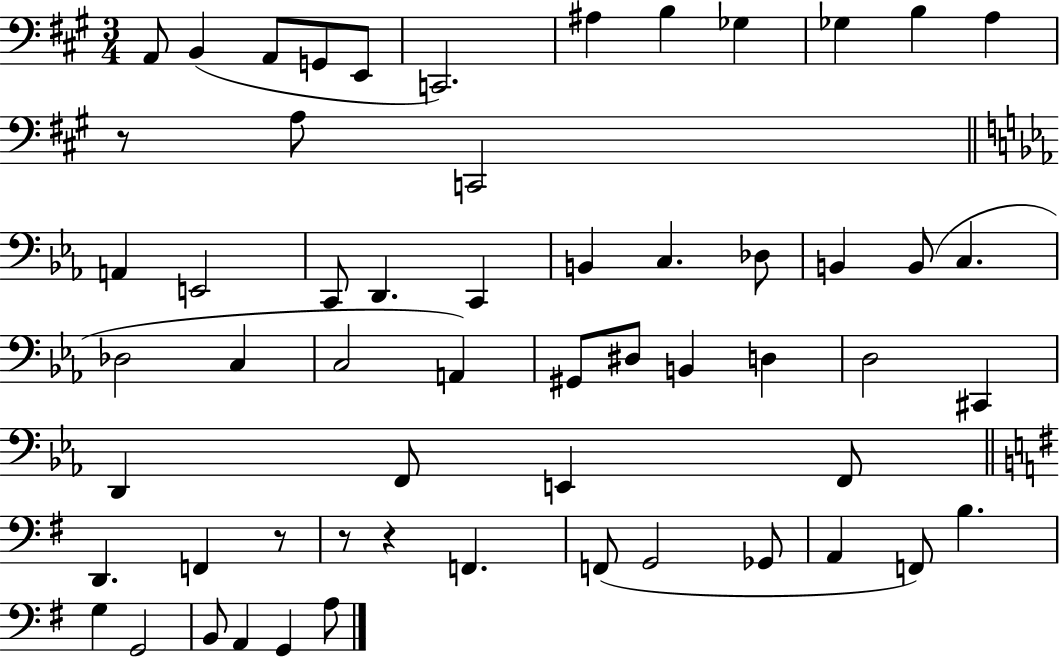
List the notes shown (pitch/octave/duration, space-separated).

A2/e B2/q A2/e G2/e E2/e C2/h. A#3/q B3/q Gb3/q Gb3/q B3/q A3/q R/e A3/e C2/h A2/q E2/h C2/e D2/q. C2/q B2/q C3/q. Db3/e B2/q B2/e C3/q. Db3/h C3/q C3/h A2/q G#2/e D#3/e B2/q D3/q D3/h C#2/q D2/q F2/e E2/q F2/e D2/q. F2/q R/e R/e R/q F2/q. F2/e G2/h Gb2/e A2/q F2/e B3/q. G3/q G2/h B2/e A2/q G2/q A3/e